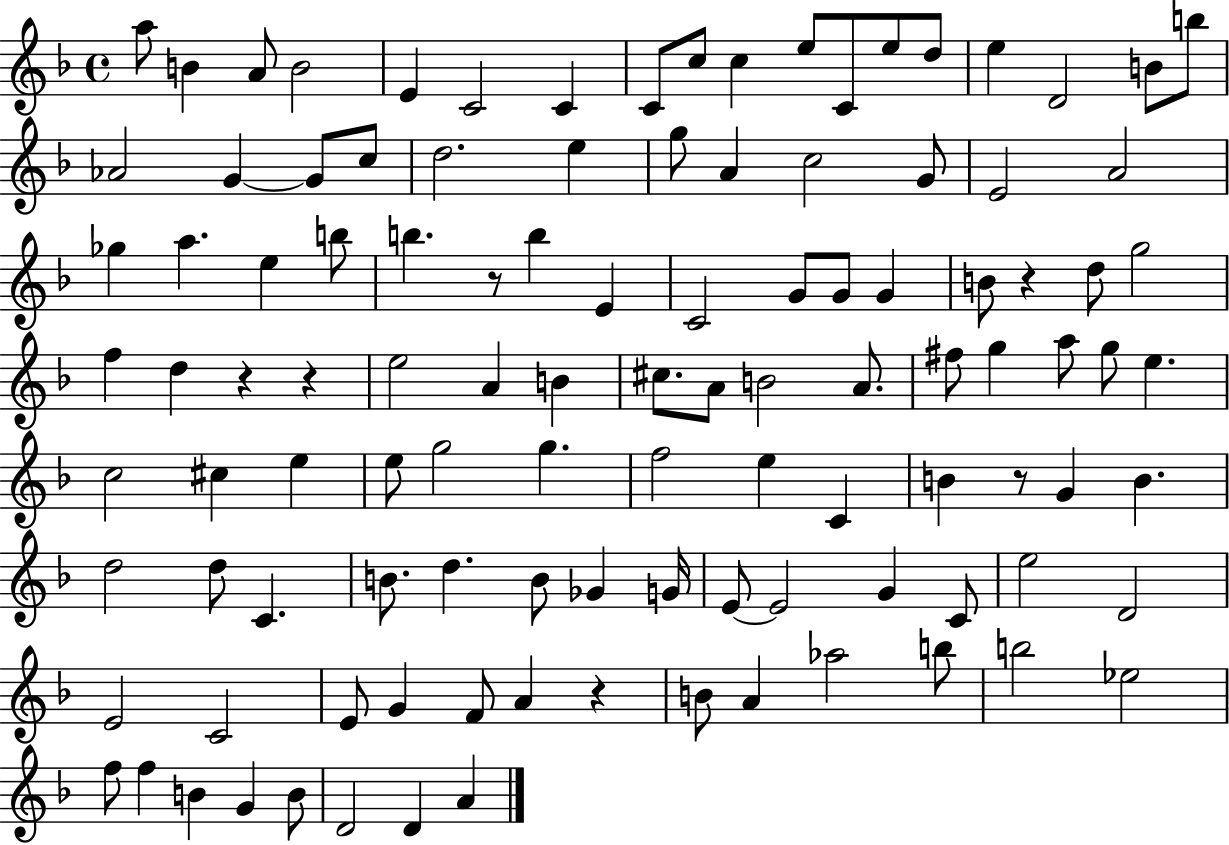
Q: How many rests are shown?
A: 6